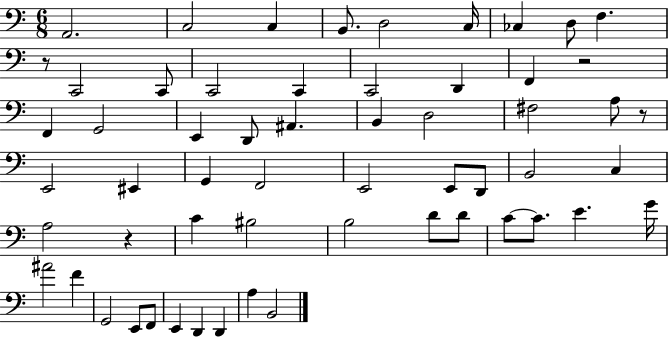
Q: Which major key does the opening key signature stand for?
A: C major